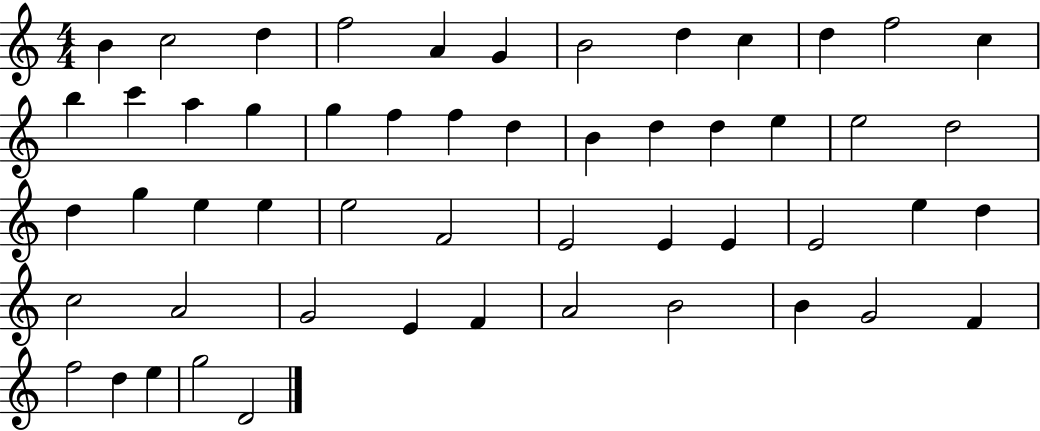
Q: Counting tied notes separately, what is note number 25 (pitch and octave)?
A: E5